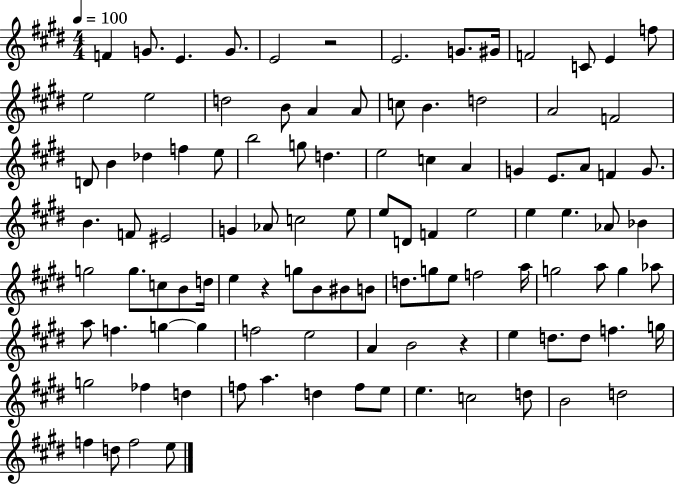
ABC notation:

X:1
T:
M:4/4
L:1/8
Q:1/4=100
K:E
=F2 =G3/2 E3 =G3/2 | E4 z4 | E6 =G3/2 ^G/2 | =F4 =C E2 =f |
e4 e4 | =d4 B A2 A | =c B3 =d4 | A4 =F4 |
=D B2 _d2 =f2 e | b4 =g =d3 | e4 =c2 A2 | =G2 E3/2 A =F2 =G3/2 |
B3 =F ^E4 | =G2 _A =c4 e | e =D =F2 e4 | e2 e3 _A _B2 |
=g4 =g3/2 =c B =d/2 | e2 z2 =g B ^B =B | =d3/2 =g e =f4 a/2 | =g4 a =g2 _a |
a =f3 =g2- =g2 | =f4 e4 | A2 B4 z2 | e2 =d3/2 =d =f3 =g/2 |
=g4 _f2 =d2 | =f a3 =d2 =f e | e3 =c4 =d | B4 =d4 |
=f2 =d =f4 e |]